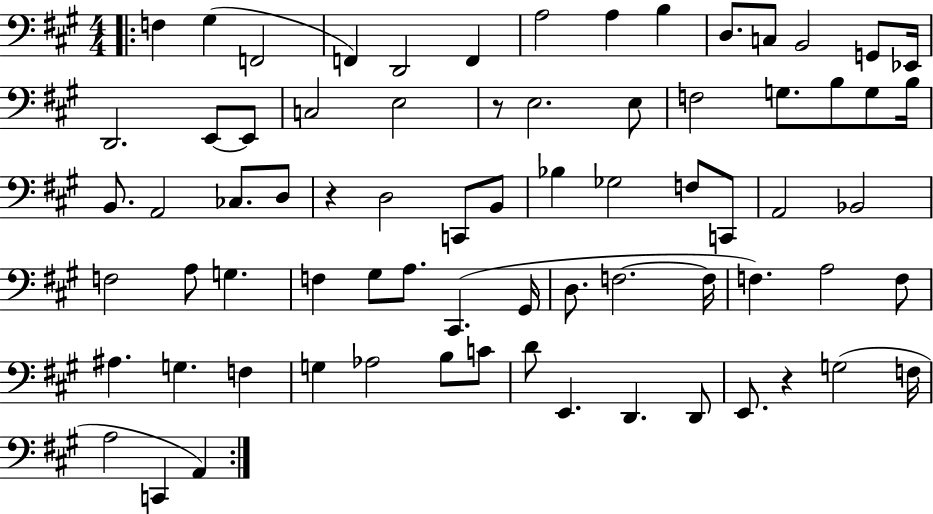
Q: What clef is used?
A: bass